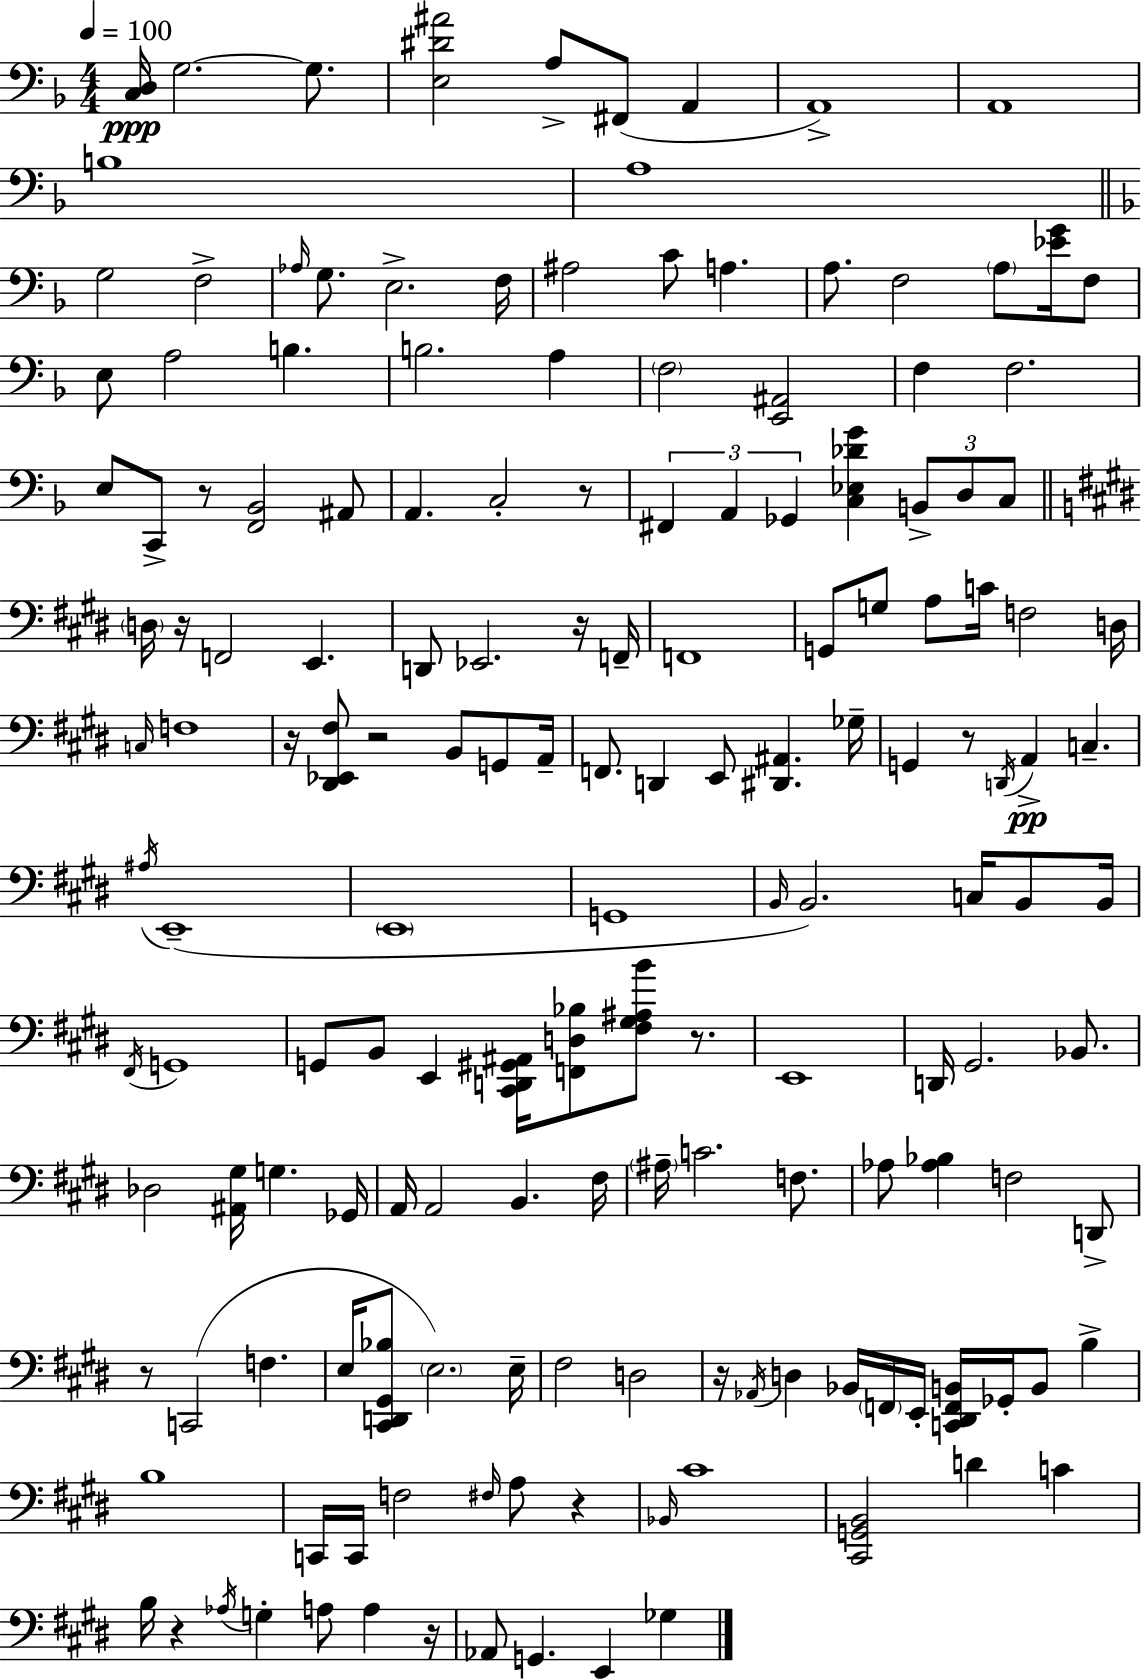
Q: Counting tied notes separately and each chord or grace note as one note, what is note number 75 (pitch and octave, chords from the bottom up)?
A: C3